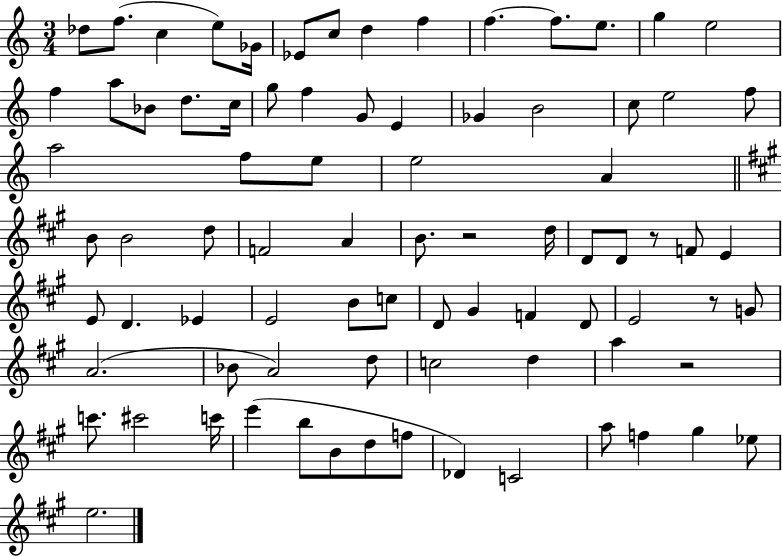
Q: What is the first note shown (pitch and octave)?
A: Db5